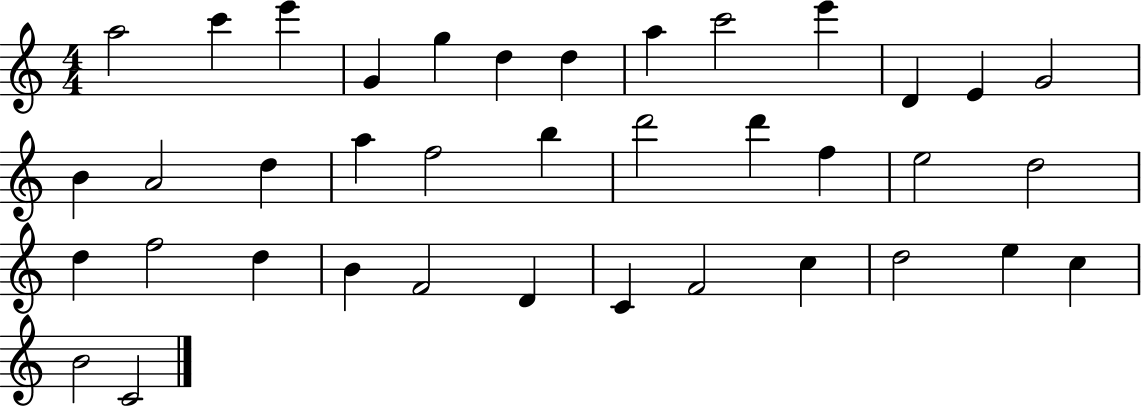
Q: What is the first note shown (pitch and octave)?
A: A5